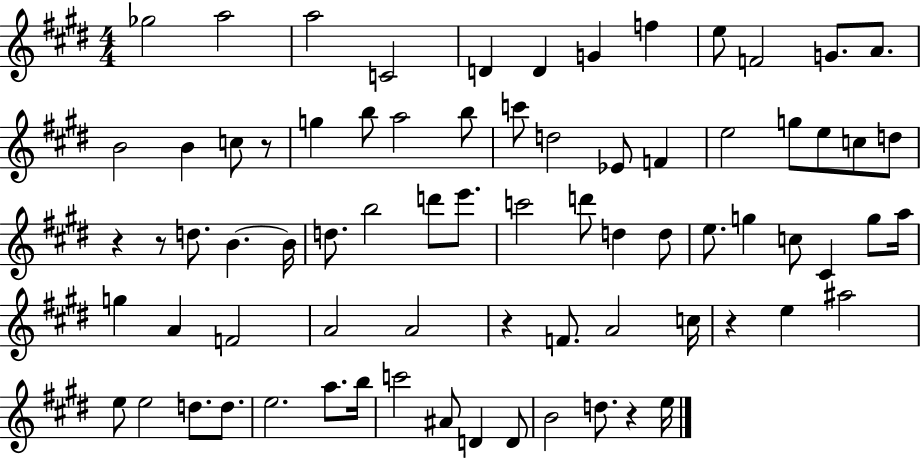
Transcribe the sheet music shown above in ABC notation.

X:1
T:
M:4/4
L:1/8
K:E
_g4 a4 | a4 =C4 | =D2 =D2 =G2 =f2 | e =F4 =G3/2 A3/2 |
B4 B2 =c z | =g2 b a4 b | =c' =d4 _E =F2 | e4 =g e =c =d |
z2 z =d3/2 B3- B/2 | =d3/2 b4 =d' e'3/2 | =c'4 =d' =d2 =d | e3/2 =g2 =c ^C2 =g a/2 |
=g2 A2 =F4 | A4 A4 | z2 =F3/2 A4 =c/2 | z2 e2 ^a4 |
e e4 =d3/2 =d3/2 | e6 a3/2 b/2 | =c'4 ^A =D2 =D | B4 =d3/2 z2 e/2 |]